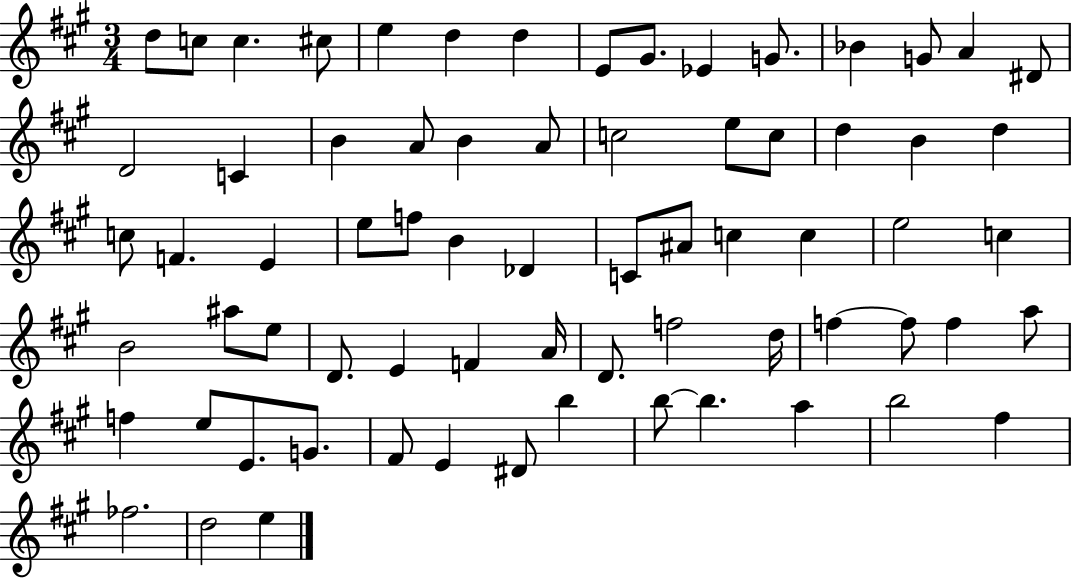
D5/e C5/e C5/q. C#5/e E5/q D5/q D5/q E4/e G#4/e. Eb4/q G4/e. Bb4/q G4/e A4/q D#4/e D4/h C4/q B4/q A4/e B4/q A4/e C5/h E5/e C5/e D5/q B4/q D5/q C5/e F4/q. E4/q E5/e F5/e B4/q Db4/q C4/e A#4/e C5/q C5/q E5/h C5/q B4/h A#5/e E5/e D4/e. E4/q F4/q A4/s D4/e. F5/h D5/s F5/q F5/e F5/q A5/e F5/q E5/e E4/e. G4/e. F#4/e E4/q D#4/e B5/q B5/e B5/q. A5/q B5/h F#5/q Fb5/h. D5/h E5/q